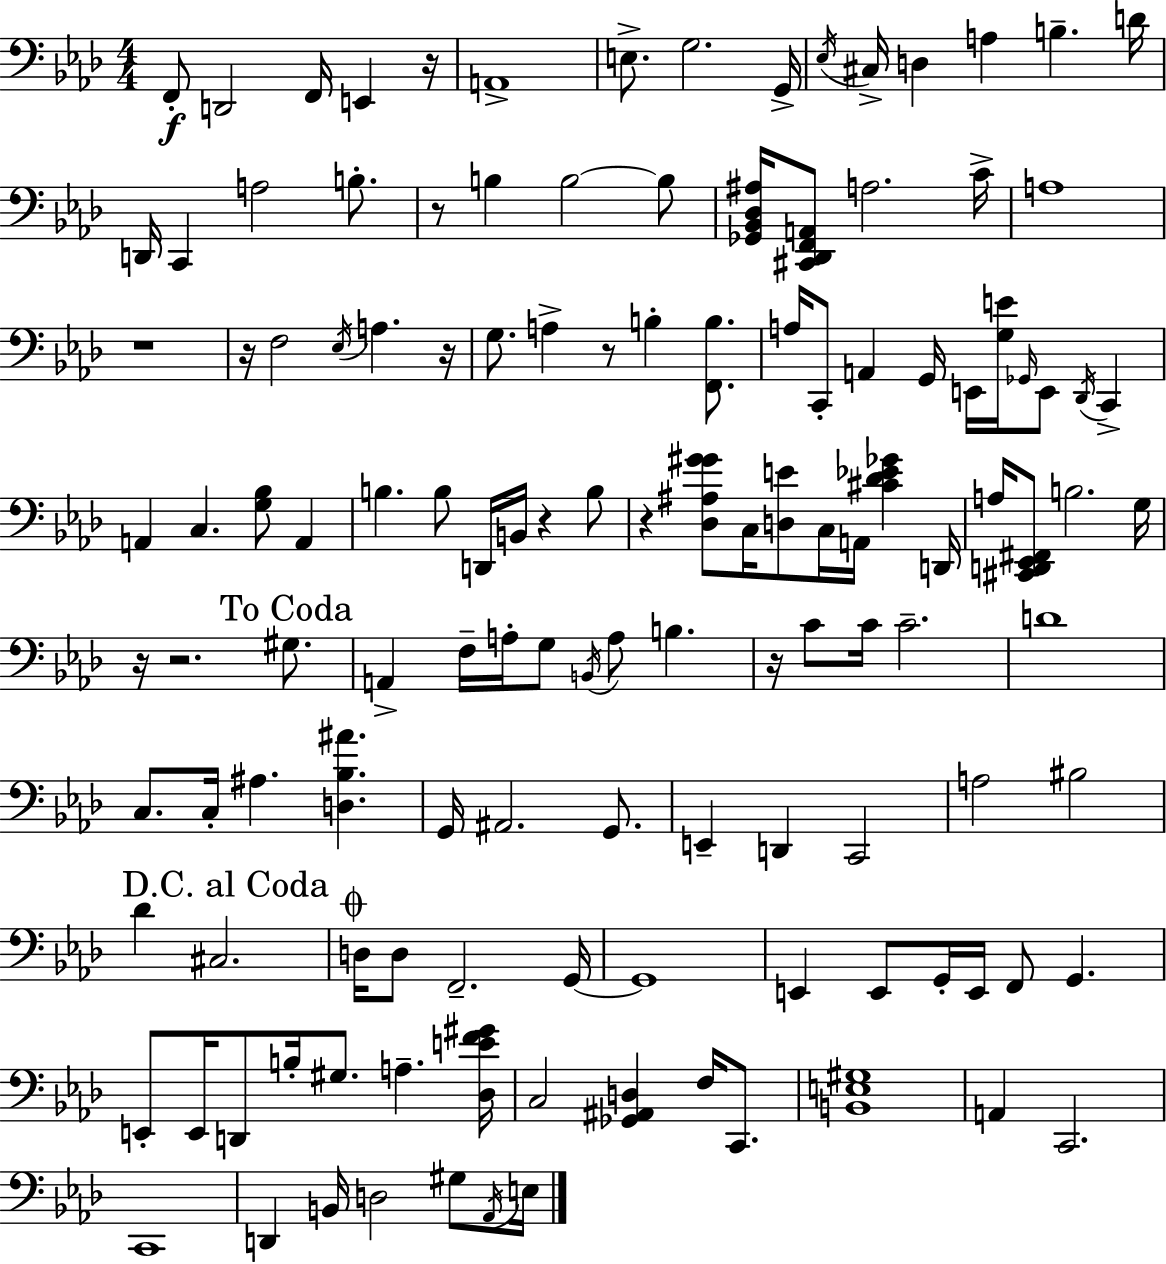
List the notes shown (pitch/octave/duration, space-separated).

F2/e D2/h F2/s E2/q R/s A2/w E3/e. G3/h. G2/s {Eb3/s} C#3/s D3/q A3/q B3/q. D4/s D2/s C2/q A3/h B3/e. R/e B3/q B3/h B3/e [Gb2,Bb2,Db3,A#3]/s [C#2,Db2,F2,A2]/e A3/h. C4/s A3/w R/w R/s F3/h {Eb3/s} A3/q. R/s G3/e. A3/q R/e B3/q [F2,B3]/e. A3/s C2/e A2/q G2/s E2/s [G3,E4]/s {Gb2/s} E2/e {Db2/s} C2/q A2/q C3/q. [G3,Bb3]/e A2/q B3/q. B3/e D2/s B2/s R/q B3/e R/q [Db3,A#3,G#4,G4]/e C3/s [D3,E4]/e C3/s A2/s [C#4,Db4,Eb4,Gb4]/q D2/s A3/s [C#2,D2,Eb2,F#2]/e B3/h. G3/s R/s R/h. G#3/e. A2/q F3/s A3/s G3/e {B2/s} A3/e B3/q. R/s C4/e C4/s C4/h. D4/w C3/e. C3/s A#3/q. [D3,Bb3,A#4]/q. G2/s A#2/h. G2/e. E2/q D2/q C2/h A3/h B#3/h Db4/q C#3/h. D3/s D3/e F2/h. G2/s G2/w E2/q E2/e G2/s E2/s F2/e G2/q. E2/e E2/s D2/e B3/s G#3/e. A3/q. [Db3,E4,F4,G#4]/s C3/h [Gb2,A#2,D3]/q F3/s C2/e. [B2,E3,G#3]/w A2/q C2/h. C2/w D2/q B2/s D3/h G#3/e {Ab2/s} E3/s